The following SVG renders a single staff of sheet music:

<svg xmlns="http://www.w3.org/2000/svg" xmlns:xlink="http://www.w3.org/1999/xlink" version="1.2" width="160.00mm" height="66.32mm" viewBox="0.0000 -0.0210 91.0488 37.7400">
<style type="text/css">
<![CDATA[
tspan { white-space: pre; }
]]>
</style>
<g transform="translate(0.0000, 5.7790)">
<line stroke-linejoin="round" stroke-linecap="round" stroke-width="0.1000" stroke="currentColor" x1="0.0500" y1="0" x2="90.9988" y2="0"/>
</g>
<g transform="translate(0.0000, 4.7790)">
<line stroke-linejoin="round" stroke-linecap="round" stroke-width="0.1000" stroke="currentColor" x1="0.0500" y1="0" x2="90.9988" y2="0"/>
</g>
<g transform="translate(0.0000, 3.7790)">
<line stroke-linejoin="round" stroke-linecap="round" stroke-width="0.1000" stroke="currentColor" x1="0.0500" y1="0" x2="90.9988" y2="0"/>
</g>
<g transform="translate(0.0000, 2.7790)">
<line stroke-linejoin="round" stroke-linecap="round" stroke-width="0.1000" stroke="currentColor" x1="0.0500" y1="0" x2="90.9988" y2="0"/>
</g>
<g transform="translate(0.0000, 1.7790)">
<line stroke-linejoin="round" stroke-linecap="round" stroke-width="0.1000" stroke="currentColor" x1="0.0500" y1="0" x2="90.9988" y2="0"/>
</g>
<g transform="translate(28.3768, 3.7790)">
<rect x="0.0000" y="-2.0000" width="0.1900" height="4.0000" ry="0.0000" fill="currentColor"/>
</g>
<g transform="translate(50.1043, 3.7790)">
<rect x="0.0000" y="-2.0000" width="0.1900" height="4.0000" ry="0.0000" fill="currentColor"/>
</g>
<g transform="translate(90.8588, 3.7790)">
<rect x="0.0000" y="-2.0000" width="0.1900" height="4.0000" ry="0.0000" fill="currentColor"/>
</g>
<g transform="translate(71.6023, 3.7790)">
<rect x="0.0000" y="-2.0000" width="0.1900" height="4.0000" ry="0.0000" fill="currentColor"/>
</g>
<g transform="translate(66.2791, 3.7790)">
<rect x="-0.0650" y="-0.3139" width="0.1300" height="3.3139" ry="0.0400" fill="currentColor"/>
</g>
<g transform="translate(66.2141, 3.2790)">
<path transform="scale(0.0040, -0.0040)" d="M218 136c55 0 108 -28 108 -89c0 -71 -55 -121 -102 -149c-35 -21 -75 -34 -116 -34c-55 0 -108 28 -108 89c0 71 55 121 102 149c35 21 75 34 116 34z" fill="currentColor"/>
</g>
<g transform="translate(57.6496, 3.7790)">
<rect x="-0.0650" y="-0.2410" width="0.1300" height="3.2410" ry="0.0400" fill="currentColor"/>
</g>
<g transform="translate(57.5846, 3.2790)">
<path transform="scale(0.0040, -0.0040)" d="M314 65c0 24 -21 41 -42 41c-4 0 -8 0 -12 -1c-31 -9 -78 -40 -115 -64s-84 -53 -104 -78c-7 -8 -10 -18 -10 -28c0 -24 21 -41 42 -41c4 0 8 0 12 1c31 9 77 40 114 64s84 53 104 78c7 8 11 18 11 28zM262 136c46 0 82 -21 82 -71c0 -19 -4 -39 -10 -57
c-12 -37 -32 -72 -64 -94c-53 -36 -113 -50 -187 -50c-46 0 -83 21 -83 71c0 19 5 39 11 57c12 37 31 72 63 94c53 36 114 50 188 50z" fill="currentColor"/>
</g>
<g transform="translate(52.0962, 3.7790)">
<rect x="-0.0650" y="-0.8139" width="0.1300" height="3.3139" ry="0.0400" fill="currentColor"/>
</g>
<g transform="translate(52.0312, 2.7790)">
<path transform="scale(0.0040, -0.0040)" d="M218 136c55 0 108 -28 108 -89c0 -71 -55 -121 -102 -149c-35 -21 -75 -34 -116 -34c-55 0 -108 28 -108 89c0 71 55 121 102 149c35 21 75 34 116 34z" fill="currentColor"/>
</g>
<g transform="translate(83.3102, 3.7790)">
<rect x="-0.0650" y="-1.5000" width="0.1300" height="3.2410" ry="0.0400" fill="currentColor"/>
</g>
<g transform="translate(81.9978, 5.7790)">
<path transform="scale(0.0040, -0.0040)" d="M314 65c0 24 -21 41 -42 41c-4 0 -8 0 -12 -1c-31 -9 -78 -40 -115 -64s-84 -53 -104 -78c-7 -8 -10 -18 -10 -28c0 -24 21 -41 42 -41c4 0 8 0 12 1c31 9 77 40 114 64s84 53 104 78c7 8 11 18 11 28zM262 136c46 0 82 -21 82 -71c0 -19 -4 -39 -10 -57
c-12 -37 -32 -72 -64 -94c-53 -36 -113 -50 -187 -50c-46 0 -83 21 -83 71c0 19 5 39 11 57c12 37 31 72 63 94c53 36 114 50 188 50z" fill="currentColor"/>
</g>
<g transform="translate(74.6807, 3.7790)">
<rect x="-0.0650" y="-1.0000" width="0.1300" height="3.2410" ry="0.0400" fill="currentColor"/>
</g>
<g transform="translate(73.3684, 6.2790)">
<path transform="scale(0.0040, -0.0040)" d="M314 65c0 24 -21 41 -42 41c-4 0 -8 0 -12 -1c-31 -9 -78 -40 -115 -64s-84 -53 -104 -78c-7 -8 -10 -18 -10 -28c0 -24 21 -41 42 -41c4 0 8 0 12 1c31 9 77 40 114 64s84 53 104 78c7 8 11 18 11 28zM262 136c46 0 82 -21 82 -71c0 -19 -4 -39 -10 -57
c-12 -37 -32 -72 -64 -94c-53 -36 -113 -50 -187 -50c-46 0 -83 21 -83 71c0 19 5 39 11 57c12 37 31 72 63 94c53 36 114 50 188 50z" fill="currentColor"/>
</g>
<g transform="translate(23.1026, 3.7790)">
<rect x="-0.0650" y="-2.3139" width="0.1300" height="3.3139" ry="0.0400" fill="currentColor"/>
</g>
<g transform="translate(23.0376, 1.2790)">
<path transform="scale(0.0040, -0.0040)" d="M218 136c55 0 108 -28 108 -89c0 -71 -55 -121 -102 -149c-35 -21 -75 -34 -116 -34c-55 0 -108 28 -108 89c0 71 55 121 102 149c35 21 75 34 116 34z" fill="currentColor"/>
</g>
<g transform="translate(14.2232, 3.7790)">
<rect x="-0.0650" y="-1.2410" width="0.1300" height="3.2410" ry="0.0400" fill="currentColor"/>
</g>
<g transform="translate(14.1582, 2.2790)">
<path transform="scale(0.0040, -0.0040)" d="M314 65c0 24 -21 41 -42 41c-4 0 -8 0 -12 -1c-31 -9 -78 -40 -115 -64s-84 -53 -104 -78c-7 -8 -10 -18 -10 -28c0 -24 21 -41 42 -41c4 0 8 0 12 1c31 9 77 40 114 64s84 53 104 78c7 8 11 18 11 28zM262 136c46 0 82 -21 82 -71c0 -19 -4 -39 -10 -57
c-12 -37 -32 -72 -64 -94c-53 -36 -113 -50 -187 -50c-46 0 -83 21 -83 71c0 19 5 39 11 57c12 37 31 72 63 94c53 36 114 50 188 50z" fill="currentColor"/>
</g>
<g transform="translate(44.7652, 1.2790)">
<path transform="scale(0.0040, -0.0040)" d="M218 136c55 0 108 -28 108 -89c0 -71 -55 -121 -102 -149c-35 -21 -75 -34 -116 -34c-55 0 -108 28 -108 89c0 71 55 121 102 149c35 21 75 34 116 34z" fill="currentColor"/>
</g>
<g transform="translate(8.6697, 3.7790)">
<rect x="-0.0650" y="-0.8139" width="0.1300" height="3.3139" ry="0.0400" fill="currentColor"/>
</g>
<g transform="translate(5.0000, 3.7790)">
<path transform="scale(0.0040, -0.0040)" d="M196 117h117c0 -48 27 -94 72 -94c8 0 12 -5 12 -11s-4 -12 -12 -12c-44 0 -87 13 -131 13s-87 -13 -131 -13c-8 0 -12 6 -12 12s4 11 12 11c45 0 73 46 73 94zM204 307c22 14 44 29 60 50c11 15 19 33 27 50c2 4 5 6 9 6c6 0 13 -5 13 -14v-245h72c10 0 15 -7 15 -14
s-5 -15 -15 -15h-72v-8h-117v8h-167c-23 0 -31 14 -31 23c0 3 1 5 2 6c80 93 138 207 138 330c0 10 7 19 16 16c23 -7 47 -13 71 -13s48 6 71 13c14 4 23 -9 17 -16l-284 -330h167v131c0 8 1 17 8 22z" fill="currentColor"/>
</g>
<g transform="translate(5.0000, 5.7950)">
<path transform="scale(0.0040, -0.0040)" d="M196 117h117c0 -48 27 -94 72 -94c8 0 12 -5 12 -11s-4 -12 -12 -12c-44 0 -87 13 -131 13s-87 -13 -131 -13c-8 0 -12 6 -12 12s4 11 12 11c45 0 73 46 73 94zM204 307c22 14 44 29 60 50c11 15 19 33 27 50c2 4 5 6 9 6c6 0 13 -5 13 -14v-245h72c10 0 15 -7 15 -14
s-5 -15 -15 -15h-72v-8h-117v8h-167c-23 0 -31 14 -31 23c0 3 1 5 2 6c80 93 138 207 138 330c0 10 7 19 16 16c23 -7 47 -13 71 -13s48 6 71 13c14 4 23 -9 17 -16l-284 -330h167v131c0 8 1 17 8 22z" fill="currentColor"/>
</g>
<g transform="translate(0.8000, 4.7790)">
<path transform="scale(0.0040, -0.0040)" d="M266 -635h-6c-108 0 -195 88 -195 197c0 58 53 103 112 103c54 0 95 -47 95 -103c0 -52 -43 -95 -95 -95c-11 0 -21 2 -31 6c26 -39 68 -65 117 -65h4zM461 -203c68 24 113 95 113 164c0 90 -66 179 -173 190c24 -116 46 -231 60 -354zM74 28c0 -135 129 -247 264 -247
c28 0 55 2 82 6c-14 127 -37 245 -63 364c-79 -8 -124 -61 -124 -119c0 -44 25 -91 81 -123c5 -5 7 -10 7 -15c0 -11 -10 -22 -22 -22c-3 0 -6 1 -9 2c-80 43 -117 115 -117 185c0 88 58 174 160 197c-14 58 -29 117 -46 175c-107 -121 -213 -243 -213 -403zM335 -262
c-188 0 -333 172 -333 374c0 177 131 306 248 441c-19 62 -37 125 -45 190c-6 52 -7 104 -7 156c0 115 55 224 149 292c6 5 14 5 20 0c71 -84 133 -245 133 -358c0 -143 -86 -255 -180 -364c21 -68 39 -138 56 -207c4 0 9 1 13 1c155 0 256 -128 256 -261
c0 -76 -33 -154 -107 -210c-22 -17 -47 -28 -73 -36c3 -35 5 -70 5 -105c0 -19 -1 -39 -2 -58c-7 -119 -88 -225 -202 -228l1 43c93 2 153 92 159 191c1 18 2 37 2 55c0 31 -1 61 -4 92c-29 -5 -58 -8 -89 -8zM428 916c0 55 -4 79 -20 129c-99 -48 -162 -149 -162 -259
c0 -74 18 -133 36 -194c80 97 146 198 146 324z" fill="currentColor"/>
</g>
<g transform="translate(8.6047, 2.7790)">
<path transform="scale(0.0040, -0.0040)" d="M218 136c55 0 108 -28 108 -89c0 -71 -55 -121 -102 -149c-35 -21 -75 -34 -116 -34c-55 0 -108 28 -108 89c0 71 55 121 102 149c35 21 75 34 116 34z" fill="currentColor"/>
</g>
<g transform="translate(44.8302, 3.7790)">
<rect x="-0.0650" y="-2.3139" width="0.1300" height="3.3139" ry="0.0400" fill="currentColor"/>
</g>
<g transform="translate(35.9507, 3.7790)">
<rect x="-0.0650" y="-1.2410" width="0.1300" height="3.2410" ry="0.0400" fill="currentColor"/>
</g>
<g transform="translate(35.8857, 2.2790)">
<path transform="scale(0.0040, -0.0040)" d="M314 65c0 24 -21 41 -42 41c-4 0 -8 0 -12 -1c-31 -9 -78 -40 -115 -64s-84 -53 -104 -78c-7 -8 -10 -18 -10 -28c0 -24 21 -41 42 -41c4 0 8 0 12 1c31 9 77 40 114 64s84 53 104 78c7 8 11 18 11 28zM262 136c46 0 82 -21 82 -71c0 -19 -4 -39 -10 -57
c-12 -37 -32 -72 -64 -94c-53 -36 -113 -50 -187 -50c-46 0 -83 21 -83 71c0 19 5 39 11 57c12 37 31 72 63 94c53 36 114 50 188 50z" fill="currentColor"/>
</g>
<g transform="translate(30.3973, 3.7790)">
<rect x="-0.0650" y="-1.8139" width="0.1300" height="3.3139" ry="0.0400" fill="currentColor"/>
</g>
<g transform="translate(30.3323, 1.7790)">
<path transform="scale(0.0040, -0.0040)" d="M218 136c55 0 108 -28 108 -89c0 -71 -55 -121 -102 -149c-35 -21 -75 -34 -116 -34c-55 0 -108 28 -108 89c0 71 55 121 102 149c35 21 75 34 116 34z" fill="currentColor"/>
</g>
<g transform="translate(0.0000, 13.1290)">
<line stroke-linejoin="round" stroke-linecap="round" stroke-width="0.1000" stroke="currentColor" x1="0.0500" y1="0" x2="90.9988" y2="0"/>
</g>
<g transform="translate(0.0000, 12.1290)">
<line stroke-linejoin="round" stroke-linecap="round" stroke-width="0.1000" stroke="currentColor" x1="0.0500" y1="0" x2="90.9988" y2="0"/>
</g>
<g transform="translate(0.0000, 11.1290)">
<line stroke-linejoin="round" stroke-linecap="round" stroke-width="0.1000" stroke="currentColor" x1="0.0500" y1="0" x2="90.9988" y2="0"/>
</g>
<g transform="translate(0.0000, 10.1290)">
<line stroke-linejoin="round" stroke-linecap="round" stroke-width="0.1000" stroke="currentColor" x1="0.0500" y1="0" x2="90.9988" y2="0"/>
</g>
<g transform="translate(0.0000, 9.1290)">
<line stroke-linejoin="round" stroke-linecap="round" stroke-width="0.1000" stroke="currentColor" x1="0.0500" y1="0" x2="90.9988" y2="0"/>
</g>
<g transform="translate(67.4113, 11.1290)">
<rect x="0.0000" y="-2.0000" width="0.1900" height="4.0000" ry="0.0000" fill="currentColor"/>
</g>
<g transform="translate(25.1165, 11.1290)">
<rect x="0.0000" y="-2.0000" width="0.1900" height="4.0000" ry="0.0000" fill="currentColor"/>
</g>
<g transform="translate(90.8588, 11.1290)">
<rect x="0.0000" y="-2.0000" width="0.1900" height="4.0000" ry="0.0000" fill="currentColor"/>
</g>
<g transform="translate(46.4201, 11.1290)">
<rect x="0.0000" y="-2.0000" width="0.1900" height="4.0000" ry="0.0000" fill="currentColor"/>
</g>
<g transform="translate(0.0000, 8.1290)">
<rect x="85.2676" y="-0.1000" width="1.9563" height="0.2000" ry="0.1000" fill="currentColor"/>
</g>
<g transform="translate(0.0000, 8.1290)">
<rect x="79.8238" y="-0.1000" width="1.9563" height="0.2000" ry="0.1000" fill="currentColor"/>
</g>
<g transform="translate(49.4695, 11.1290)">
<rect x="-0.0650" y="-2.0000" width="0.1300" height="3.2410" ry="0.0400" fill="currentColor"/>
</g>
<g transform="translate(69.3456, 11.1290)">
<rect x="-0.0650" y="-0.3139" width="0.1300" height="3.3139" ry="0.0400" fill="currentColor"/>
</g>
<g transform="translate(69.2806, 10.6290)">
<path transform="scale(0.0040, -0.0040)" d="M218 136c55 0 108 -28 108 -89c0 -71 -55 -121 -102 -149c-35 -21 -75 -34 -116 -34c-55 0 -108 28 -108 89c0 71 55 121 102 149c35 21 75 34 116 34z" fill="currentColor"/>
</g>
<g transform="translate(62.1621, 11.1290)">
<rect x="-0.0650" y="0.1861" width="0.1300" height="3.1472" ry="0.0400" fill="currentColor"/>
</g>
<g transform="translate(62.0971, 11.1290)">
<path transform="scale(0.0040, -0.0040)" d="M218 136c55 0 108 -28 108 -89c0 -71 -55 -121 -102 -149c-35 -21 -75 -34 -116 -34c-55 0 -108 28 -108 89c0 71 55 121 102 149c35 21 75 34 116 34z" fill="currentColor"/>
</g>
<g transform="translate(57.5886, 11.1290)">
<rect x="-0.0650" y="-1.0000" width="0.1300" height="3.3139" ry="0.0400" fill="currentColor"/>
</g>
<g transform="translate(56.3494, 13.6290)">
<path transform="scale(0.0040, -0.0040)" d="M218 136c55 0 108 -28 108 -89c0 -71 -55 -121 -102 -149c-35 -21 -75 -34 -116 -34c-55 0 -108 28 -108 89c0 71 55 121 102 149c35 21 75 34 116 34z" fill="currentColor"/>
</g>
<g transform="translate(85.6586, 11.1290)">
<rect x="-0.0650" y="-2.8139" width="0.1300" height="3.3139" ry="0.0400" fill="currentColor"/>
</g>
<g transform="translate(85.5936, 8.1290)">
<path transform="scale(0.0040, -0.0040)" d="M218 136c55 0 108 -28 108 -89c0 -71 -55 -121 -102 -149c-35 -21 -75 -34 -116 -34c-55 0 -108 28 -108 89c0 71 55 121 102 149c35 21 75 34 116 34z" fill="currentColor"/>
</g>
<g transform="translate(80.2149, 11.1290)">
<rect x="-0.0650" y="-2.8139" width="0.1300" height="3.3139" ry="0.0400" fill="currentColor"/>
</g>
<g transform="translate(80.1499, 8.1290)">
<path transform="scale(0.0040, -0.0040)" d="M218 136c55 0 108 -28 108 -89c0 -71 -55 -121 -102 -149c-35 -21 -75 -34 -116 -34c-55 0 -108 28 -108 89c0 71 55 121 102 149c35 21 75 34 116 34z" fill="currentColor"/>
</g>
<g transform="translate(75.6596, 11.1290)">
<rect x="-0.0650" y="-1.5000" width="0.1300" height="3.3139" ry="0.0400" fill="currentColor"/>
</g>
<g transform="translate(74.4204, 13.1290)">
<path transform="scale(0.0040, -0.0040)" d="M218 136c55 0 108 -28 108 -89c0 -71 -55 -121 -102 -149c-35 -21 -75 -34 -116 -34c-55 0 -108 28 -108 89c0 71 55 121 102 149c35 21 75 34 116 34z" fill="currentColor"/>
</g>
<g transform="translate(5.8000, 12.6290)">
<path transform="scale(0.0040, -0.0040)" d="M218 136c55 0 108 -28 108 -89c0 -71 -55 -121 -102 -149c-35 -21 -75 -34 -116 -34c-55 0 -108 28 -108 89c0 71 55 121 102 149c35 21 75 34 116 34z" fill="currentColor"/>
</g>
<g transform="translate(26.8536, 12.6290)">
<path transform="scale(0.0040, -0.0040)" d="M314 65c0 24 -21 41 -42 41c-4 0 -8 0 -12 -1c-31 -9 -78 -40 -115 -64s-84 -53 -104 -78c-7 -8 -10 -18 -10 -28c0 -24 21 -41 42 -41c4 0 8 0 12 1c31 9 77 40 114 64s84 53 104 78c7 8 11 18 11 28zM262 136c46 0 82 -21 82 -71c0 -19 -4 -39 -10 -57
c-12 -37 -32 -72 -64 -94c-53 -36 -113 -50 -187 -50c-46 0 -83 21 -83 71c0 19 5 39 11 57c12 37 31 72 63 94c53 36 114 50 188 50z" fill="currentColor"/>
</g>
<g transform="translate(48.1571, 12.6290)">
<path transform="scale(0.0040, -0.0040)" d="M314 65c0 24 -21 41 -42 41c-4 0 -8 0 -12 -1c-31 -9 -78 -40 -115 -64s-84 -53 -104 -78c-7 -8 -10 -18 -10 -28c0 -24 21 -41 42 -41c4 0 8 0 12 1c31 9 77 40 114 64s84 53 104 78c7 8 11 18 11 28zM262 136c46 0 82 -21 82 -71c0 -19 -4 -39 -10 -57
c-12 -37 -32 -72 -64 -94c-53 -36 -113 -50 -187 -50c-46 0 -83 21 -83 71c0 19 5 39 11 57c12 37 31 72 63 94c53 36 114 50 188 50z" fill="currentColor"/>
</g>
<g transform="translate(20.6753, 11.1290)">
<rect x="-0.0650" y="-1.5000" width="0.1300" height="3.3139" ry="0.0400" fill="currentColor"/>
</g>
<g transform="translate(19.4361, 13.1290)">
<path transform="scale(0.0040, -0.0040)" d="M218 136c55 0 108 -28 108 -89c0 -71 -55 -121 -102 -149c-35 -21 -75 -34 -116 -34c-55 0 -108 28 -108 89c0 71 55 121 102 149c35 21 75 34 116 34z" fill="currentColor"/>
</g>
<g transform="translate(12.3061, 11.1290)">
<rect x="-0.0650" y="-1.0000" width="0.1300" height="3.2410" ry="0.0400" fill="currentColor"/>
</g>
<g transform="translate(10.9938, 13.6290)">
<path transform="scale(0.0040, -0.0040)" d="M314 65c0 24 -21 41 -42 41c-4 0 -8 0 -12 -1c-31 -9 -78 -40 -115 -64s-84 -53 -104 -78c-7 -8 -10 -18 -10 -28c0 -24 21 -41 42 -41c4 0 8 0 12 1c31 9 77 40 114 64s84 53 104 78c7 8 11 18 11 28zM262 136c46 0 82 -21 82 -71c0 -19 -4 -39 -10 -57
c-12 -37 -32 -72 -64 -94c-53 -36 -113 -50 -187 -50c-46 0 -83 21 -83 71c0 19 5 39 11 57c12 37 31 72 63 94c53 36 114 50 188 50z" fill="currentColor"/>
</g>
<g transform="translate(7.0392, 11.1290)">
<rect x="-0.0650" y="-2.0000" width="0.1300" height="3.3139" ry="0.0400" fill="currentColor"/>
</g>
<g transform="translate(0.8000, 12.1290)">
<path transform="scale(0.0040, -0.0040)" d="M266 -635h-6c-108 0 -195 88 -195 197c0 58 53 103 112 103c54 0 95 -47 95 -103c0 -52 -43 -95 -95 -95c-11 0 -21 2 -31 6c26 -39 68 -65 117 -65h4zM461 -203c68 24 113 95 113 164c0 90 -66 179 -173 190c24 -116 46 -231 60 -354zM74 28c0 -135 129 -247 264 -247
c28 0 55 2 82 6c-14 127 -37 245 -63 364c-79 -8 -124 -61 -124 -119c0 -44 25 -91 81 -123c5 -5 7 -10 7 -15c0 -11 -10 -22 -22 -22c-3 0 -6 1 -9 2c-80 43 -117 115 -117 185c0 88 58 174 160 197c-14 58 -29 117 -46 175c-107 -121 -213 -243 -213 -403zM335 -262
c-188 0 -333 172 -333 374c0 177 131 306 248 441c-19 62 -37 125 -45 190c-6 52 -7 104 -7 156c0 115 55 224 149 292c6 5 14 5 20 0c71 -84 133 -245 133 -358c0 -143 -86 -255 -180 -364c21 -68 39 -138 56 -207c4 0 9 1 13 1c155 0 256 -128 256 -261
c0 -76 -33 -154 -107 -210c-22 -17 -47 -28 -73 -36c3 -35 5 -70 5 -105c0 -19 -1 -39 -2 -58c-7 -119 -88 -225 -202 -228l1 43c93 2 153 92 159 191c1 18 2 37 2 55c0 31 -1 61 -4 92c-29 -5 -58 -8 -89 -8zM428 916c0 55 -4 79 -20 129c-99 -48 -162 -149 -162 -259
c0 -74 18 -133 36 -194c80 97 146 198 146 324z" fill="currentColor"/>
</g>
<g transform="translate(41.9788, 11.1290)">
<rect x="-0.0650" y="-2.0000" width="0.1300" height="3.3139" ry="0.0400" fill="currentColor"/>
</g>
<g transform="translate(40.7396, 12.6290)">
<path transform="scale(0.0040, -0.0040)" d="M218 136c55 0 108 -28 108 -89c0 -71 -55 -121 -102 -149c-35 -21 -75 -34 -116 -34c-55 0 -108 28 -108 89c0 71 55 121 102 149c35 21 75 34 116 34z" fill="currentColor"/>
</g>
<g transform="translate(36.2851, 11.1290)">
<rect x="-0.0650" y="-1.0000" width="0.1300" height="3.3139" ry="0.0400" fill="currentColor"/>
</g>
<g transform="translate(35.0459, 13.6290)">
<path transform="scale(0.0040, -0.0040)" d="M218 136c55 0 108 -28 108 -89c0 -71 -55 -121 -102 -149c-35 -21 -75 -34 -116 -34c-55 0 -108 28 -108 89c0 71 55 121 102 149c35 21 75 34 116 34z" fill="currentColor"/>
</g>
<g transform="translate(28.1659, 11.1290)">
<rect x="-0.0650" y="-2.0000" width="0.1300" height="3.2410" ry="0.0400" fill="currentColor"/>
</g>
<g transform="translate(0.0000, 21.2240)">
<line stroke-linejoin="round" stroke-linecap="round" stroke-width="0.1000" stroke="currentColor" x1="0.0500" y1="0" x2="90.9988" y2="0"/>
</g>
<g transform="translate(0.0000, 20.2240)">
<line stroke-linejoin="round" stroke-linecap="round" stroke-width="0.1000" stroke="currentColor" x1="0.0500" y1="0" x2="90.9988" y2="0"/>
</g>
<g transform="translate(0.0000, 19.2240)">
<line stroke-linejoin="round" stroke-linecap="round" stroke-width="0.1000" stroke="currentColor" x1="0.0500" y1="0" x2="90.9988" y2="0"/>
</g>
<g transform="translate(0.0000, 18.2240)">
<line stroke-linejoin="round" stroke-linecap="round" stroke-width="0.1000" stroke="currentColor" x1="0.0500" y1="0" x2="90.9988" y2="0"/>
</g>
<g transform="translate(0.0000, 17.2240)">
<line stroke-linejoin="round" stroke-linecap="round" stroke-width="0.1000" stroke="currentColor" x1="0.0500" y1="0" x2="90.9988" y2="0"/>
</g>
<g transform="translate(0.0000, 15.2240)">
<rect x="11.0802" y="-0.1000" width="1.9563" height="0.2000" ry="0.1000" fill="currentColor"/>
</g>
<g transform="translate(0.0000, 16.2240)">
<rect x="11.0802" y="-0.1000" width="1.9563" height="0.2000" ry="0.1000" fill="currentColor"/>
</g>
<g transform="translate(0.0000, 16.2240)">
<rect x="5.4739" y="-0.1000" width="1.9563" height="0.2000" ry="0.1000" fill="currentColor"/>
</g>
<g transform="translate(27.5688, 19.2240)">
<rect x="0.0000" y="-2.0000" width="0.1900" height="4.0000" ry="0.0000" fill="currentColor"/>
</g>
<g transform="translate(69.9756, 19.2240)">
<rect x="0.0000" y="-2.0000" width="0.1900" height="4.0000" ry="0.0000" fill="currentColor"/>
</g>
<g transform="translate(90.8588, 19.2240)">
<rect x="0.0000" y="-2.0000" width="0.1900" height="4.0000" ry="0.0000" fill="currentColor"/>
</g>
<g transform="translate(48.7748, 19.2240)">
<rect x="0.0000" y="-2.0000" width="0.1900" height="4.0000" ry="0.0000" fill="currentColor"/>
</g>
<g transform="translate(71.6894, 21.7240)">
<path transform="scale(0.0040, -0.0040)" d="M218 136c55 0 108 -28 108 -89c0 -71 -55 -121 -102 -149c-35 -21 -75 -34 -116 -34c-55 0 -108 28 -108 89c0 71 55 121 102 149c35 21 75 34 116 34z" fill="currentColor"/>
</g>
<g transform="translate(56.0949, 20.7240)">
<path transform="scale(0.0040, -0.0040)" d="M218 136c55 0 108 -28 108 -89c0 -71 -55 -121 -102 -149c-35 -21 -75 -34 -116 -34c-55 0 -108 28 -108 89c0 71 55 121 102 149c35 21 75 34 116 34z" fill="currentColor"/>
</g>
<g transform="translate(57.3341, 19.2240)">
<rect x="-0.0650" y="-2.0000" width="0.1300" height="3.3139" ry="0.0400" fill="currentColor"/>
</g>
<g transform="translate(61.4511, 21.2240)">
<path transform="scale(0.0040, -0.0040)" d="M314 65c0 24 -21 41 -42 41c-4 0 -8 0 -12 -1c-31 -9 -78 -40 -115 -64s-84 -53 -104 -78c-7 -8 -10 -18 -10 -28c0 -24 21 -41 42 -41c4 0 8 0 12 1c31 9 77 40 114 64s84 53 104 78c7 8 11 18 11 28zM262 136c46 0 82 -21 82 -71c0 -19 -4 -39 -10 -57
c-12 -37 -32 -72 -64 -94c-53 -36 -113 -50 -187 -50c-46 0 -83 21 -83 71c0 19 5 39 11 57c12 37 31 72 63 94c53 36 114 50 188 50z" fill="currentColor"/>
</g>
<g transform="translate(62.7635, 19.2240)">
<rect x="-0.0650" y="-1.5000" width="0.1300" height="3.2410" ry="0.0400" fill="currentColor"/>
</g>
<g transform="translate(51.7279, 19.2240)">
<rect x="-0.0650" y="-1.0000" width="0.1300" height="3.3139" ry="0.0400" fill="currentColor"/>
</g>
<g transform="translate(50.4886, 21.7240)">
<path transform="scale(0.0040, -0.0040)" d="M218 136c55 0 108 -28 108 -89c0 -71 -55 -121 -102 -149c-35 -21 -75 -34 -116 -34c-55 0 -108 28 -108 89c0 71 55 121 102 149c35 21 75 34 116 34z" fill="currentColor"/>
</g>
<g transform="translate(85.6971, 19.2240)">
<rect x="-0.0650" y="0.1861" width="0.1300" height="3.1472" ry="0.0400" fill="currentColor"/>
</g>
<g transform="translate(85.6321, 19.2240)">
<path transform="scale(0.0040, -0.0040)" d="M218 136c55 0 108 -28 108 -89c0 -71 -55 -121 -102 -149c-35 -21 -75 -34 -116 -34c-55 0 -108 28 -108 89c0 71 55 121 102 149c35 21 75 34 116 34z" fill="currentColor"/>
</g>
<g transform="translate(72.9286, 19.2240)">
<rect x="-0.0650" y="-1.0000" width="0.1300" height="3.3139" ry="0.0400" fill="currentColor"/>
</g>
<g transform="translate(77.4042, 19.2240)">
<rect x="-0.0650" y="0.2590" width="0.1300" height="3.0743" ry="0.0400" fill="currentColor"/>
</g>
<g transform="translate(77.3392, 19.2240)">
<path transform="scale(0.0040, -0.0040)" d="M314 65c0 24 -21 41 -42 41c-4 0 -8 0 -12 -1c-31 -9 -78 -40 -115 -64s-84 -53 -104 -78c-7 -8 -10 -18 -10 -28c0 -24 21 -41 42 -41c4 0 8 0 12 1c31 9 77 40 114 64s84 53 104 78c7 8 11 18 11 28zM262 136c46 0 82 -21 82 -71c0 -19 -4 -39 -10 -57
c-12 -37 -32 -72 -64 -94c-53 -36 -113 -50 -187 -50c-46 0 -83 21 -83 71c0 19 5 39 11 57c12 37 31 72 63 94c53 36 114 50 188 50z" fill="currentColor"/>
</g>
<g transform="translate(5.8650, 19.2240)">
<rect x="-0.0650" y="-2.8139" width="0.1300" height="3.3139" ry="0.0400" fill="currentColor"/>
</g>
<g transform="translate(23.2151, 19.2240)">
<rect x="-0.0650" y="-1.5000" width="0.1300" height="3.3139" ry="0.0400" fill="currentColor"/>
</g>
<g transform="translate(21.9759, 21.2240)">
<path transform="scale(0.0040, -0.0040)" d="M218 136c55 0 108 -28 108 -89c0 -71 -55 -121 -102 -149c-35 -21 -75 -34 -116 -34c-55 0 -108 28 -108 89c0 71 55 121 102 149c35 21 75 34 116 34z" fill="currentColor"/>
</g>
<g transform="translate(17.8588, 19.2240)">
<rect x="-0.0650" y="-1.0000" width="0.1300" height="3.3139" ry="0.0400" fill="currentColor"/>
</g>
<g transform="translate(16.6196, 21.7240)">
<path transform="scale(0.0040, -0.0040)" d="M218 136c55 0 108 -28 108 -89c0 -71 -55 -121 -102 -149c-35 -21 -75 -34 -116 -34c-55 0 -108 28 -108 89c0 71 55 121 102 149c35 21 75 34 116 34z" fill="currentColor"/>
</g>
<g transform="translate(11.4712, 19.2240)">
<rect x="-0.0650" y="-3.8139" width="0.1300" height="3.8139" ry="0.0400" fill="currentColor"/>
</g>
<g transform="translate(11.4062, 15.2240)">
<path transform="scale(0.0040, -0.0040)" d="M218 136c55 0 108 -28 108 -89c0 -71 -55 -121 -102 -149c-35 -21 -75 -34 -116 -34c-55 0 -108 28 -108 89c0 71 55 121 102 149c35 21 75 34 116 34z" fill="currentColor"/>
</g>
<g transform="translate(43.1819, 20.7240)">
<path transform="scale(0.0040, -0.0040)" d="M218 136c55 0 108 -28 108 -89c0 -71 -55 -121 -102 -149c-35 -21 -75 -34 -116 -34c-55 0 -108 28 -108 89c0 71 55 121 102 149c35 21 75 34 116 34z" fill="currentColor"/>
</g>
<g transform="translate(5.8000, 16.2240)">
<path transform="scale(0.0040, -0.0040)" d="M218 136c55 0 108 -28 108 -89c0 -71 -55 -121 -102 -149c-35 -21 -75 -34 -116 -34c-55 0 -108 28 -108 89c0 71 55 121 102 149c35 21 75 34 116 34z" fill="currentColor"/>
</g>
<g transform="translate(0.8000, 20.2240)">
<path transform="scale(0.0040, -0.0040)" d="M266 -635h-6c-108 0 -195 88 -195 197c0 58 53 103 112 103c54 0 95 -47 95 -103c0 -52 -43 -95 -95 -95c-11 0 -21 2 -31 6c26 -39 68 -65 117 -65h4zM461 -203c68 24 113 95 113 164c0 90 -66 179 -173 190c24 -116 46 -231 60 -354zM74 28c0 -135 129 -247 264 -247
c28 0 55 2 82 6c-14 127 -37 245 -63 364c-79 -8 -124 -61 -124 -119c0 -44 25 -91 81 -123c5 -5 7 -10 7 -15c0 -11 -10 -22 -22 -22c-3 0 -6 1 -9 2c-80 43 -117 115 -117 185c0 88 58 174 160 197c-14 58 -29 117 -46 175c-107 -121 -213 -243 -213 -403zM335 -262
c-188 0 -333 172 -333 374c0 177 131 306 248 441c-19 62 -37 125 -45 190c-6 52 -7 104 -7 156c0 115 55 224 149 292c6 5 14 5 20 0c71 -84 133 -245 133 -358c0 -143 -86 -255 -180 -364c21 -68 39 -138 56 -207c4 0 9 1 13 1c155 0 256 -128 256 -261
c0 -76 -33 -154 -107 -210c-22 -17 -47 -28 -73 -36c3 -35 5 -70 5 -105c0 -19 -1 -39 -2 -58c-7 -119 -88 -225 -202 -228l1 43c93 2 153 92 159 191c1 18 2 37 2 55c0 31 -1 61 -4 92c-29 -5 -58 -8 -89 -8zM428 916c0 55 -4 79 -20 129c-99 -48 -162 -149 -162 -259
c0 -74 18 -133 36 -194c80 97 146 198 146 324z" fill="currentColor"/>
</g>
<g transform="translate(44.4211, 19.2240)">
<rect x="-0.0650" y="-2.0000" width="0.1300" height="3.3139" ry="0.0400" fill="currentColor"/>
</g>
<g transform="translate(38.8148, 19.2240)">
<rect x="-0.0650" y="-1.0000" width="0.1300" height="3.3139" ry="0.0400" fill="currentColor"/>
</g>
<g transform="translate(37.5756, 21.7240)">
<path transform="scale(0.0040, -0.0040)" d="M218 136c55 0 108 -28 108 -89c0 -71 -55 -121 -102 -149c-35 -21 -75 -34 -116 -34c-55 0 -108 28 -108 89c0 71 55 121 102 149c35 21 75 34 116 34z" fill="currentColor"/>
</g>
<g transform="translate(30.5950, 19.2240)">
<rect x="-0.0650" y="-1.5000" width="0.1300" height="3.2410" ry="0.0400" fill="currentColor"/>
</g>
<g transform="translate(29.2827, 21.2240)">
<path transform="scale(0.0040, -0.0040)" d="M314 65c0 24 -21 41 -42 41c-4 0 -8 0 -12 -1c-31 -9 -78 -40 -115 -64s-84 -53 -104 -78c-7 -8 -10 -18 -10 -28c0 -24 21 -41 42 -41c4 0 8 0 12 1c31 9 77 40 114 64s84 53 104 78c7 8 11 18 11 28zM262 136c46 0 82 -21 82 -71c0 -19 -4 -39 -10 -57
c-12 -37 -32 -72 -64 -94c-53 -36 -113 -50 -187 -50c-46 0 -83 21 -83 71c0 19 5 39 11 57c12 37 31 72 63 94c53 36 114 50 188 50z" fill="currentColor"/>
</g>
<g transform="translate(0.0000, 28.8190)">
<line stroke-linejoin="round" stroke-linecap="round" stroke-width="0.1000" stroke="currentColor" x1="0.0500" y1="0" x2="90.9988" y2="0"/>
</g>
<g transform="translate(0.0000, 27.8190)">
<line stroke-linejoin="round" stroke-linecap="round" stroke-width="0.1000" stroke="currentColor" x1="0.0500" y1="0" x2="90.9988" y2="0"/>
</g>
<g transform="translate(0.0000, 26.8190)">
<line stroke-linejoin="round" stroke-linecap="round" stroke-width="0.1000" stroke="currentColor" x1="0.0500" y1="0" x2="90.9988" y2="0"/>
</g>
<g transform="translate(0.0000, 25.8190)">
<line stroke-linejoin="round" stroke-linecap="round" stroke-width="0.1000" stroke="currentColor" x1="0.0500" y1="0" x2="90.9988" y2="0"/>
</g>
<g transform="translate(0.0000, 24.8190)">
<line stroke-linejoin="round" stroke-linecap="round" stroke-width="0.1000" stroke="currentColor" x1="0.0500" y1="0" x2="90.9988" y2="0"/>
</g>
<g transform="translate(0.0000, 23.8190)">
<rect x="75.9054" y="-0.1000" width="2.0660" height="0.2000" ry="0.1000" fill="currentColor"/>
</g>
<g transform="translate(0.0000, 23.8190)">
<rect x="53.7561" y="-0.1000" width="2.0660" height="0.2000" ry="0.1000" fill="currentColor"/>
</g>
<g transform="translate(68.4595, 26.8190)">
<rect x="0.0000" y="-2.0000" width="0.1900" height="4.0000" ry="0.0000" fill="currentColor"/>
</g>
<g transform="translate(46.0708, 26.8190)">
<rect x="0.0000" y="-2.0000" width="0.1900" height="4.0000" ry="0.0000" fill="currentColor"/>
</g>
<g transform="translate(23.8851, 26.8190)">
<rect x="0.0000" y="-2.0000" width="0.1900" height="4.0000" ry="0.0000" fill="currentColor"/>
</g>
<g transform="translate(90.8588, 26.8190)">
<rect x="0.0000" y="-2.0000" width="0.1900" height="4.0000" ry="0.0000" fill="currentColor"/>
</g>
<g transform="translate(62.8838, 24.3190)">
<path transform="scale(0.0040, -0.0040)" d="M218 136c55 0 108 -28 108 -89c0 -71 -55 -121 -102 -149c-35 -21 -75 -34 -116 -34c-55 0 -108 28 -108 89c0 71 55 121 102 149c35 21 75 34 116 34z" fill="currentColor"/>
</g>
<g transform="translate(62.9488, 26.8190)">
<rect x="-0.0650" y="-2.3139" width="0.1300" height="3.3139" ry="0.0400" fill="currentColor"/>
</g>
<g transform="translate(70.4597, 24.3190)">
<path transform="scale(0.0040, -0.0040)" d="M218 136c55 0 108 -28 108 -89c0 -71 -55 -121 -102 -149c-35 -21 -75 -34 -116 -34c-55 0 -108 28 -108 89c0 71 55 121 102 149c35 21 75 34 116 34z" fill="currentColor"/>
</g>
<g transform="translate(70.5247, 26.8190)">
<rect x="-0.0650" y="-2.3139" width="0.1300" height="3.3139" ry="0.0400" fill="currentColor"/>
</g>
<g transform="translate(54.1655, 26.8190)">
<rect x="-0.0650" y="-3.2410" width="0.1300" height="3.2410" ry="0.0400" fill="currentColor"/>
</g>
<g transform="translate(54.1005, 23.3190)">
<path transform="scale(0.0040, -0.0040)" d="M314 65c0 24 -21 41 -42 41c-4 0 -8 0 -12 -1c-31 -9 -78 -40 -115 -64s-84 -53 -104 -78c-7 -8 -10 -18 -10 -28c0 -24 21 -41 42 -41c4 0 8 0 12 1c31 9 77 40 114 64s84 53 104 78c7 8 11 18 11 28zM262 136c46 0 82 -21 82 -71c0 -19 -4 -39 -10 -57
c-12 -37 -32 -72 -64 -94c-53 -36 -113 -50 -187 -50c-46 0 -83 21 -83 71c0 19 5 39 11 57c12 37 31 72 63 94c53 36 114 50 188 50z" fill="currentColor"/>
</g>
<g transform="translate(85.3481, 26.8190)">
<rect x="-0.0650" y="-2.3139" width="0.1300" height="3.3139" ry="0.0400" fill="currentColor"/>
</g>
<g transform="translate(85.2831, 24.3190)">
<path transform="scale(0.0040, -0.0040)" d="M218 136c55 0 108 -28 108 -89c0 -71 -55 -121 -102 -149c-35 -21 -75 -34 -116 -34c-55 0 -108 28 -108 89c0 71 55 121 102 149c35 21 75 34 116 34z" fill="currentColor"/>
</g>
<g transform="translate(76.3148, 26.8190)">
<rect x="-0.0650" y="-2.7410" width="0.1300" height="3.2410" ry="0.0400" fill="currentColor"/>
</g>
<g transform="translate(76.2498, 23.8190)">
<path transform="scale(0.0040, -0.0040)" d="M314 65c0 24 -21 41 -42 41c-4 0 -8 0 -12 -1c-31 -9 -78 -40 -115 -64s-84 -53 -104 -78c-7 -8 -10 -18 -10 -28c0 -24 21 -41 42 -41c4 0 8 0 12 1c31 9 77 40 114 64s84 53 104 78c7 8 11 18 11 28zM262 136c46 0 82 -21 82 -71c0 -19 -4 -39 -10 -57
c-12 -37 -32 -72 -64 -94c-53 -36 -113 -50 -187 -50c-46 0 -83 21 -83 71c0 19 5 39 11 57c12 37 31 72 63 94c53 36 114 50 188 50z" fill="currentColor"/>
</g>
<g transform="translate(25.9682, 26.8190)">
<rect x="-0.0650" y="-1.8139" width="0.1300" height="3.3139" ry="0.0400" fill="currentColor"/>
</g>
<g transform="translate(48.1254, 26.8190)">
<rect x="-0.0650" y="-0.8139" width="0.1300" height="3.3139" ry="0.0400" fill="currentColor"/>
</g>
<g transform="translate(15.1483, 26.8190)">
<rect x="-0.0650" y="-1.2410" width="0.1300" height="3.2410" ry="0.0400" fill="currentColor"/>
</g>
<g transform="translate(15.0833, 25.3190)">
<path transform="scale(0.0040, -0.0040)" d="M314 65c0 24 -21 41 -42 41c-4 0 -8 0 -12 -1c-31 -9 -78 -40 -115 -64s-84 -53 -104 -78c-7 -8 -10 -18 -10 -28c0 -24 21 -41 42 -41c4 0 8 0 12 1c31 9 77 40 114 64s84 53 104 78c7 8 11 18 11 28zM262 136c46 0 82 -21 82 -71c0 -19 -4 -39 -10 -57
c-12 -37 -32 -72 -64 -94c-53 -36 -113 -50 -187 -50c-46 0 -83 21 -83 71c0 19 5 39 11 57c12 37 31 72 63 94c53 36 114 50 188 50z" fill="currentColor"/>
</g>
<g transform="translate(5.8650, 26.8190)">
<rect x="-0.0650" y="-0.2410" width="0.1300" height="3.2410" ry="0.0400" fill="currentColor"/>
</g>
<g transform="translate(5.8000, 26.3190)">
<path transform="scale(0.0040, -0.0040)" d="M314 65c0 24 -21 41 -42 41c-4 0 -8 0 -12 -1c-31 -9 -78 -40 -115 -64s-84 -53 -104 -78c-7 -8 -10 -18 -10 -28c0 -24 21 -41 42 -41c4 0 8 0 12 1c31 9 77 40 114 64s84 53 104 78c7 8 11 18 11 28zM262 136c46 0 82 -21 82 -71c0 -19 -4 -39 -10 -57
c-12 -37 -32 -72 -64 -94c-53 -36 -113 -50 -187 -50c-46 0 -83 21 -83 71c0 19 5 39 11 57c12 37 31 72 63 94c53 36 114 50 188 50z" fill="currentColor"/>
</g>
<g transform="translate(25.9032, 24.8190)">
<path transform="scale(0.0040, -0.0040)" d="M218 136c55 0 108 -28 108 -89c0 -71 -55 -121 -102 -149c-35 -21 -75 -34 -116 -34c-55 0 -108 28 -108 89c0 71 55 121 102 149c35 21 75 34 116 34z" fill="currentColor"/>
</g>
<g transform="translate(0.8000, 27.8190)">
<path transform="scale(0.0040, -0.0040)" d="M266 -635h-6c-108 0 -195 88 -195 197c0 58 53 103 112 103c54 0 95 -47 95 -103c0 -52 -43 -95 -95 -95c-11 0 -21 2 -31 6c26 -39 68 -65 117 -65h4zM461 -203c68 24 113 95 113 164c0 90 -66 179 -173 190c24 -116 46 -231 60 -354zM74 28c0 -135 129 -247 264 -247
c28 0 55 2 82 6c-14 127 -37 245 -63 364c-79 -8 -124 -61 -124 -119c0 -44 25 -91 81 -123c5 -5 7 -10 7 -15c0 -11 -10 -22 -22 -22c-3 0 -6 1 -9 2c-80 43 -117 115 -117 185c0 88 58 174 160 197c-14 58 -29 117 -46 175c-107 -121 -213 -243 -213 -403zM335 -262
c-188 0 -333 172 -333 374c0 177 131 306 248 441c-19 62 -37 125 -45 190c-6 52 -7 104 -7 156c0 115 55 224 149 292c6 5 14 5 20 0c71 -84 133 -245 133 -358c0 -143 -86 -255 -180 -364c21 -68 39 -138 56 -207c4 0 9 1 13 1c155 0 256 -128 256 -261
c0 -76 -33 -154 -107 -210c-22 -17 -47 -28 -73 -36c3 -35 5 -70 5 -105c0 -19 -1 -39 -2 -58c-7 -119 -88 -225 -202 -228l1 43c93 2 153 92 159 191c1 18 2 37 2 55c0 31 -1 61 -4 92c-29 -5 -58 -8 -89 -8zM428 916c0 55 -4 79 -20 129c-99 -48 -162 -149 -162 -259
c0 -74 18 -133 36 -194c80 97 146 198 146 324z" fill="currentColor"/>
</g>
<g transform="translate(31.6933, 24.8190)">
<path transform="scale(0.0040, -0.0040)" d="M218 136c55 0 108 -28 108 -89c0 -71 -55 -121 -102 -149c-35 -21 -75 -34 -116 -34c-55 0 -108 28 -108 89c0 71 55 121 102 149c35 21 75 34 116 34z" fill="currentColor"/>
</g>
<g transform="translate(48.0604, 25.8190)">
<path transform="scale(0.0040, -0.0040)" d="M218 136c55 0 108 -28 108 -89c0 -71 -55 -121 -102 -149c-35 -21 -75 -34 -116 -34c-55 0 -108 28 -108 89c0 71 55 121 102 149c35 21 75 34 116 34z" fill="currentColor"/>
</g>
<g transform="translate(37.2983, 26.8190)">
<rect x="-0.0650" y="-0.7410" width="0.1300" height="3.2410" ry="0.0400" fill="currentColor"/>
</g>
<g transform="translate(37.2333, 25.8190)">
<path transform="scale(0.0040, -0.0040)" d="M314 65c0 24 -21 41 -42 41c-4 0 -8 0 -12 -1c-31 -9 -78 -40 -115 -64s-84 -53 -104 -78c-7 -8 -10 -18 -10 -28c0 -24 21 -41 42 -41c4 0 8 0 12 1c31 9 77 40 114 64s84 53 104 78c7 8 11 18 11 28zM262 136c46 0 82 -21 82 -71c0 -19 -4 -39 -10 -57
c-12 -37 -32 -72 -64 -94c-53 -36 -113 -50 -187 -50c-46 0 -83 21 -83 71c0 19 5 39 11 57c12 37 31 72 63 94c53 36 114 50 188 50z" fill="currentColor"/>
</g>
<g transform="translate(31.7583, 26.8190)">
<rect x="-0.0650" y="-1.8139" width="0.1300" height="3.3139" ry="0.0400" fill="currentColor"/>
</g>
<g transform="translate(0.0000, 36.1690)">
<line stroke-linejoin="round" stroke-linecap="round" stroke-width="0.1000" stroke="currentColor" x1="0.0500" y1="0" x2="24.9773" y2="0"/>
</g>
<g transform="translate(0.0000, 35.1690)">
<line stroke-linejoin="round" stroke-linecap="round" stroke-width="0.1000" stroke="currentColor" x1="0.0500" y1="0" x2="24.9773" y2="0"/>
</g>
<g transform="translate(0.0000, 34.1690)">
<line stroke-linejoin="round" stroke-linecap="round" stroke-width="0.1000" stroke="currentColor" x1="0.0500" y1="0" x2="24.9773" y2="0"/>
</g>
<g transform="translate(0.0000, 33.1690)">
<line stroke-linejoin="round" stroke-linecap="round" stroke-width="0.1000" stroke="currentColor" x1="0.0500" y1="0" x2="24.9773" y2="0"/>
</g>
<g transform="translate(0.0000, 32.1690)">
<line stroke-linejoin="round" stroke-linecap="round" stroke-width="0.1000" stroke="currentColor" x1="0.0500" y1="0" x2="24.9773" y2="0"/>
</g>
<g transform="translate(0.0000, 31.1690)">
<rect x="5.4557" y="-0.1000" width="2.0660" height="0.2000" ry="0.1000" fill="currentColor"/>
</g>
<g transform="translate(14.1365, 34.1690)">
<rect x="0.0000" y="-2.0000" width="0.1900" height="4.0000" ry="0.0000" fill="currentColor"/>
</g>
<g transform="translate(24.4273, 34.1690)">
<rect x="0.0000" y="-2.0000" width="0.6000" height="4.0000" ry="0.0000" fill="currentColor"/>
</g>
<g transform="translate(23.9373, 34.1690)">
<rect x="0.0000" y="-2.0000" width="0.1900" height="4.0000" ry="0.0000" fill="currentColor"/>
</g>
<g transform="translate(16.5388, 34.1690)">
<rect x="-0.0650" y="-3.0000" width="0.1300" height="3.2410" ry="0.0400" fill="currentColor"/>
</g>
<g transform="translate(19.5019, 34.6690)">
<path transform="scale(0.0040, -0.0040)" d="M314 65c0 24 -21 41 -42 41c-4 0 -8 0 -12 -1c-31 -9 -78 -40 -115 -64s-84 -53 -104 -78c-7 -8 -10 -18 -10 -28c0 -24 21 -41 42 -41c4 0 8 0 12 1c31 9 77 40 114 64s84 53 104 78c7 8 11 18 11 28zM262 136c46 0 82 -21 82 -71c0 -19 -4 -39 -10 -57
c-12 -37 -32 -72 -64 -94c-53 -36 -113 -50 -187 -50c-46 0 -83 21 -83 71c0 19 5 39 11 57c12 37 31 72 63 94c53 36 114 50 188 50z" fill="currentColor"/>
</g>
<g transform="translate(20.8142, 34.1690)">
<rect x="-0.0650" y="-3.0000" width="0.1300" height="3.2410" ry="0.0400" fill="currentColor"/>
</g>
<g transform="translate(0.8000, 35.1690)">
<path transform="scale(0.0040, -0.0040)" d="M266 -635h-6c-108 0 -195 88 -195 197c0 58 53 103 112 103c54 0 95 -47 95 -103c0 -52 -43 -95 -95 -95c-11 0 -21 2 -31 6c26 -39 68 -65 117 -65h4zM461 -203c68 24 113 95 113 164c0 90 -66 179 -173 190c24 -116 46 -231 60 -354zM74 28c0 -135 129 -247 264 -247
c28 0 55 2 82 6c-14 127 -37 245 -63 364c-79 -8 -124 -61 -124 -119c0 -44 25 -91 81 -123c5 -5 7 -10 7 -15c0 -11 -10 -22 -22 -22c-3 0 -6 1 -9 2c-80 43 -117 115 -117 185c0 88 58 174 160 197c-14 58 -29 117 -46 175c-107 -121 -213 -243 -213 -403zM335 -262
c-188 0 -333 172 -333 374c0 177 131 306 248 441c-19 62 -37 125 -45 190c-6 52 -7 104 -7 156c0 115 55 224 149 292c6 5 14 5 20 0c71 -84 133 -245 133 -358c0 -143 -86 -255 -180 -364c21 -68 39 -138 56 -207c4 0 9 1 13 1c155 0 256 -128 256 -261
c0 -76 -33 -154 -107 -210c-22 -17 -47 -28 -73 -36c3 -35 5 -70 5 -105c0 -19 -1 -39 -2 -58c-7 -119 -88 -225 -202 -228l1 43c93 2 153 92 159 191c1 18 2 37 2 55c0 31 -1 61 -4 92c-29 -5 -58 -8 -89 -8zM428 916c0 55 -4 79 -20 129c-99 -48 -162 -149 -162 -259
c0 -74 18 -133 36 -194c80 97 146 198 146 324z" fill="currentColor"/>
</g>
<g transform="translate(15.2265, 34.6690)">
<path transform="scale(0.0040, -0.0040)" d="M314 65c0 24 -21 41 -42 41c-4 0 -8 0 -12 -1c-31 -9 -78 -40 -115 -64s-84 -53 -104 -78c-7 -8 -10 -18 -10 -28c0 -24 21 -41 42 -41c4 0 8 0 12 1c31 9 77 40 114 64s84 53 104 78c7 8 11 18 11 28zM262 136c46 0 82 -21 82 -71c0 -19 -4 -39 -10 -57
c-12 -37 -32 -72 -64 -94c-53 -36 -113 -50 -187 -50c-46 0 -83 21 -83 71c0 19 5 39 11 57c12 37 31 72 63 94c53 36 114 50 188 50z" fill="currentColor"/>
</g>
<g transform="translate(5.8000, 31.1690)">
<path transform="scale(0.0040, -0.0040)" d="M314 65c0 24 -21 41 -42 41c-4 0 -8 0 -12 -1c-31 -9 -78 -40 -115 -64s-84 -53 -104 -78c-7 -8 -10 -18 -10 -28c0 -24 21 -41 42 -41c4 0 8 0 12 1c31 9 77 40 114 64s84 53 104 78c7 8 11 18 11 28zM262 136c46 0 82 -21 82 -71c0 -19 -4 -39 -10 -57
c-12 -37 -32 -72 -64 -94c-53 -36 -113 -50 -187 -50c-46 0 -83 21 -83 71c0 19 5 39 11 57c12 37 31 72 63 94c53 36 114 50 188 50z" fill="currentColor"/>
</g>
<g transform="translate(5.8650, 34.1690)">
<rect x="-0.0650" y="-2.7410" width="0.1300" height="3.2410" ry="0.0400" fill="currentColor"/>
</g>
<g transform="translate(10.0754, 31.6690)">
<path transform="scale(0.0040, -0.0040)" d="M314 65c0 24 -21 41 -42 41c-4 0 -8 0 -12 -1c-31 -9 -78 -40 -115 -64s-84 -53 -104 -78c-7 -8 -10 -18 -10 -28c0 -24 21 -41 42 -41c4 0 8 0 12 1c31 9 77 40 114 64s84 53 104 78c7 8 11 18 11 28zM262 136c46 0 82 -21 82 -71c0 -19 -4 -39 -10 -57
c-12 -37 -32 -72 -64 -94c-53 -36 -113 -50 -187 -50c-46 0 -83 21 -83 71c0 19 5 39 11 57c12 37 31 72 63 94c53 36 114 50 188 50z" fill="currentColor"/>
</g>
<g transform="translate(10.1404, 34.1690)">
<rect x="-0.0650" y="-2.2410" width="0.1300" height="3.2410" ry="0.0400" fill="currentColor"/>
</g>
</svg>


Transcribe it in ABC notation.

X:1
T:
M:4/4
L:1/8
K:C
d2 e4 g2 | f2 e4 g2 | d2 c4 c2 | D4 E4 |
F2 D4 E2 | F4 D2 F2 | F4 D2 B2 | c2 E2 a2 a2 |
a2 c'2 D2 E2 | E4 D2 F2 | D2 F2 E4 | D2 B4 B2 |
c4 e4 | f2 f2 d4 | d2 b4 g2 | g2 a4 g2 |
a4 g4 | A4 A4 |]